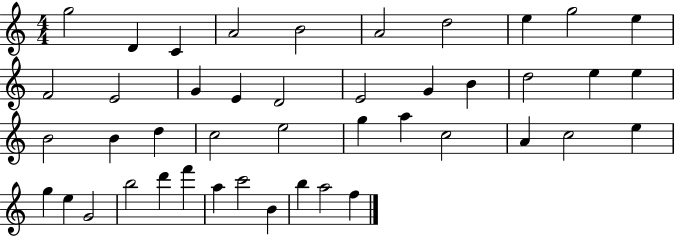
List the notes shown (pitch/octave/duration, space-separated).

G5/h D4/q C4/q A4/h B4/h A4/h D5/h E5/q G5/h E5/q F4/h E4/h G4/q E4/q D4/h E4/h G4/q B4/q D5/h E5/q E5/q B4/h B4/q D5/q C5/h E5/h G5/q A5/q C5/h A4/q C5/h E5/q G5/q E5/q G4/h B5/h D6/q F6/q A5/q C6/h B4/q B5/q A5/h F5/q